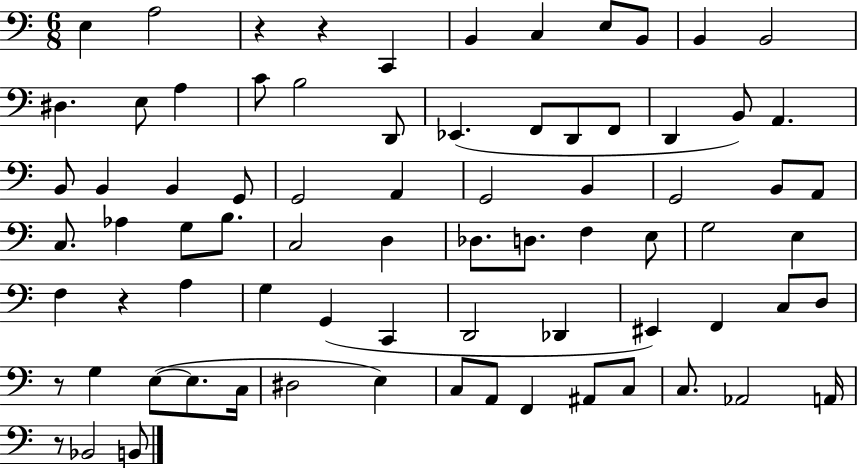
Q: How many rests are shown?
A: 5